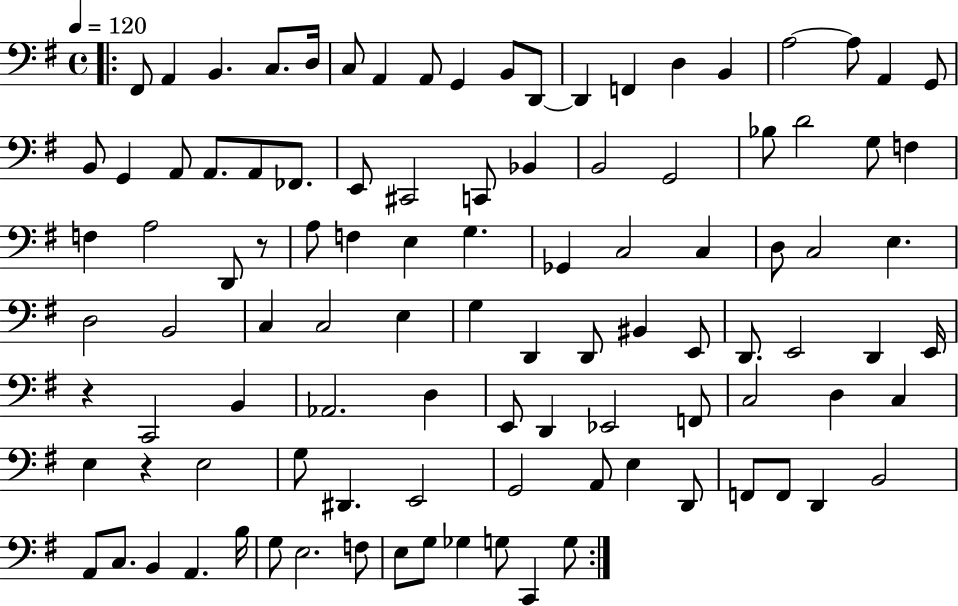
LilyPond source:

{
  \clef bass
  \time 4/4
  \defaultTimeSignature
  \key g \major
  \tempo 4 = 120
  \repeat volta 2 { \bar ".|:" fis,8 a,4 b,4. c8. d16 | c8 a,4 a,8 g,4 b,8 d,8~ | d,4 f,4 d4 b,4 | a2~ a8 a,4 g,8 | \break b,8 g,4 a,8 a,8. a,8 fes,8. | e,8 cis,2 c,8 bes,4 | b,2 g,2 | bes8 d'2 g8 f4 | \break f4 a2 d,8 r8 | a8 f4 e4 g4. | ges,4 c2 c4 | d8 c2 e4. | \break d2 b,2 | c4 c2 e4 | g4 d,4 d,8 bis,4 e,8 | d,8. e,2 d,4 e,16 | \break r4 c,2 b,4 | aes,2. d4 | e,8 d,4 ees,2 f,8 | c2 d4 c4 | \break e4 r4 e2 | g8 dis,4. e,2 | g,2 a,8 e4 d,8 | f,8 f,8 d,4 b,2 | \break a,8 c8. b,4 a,4. b16 | g8 e2. f8 | e8 g8 ges4 g8 c,4 g8 | }
}